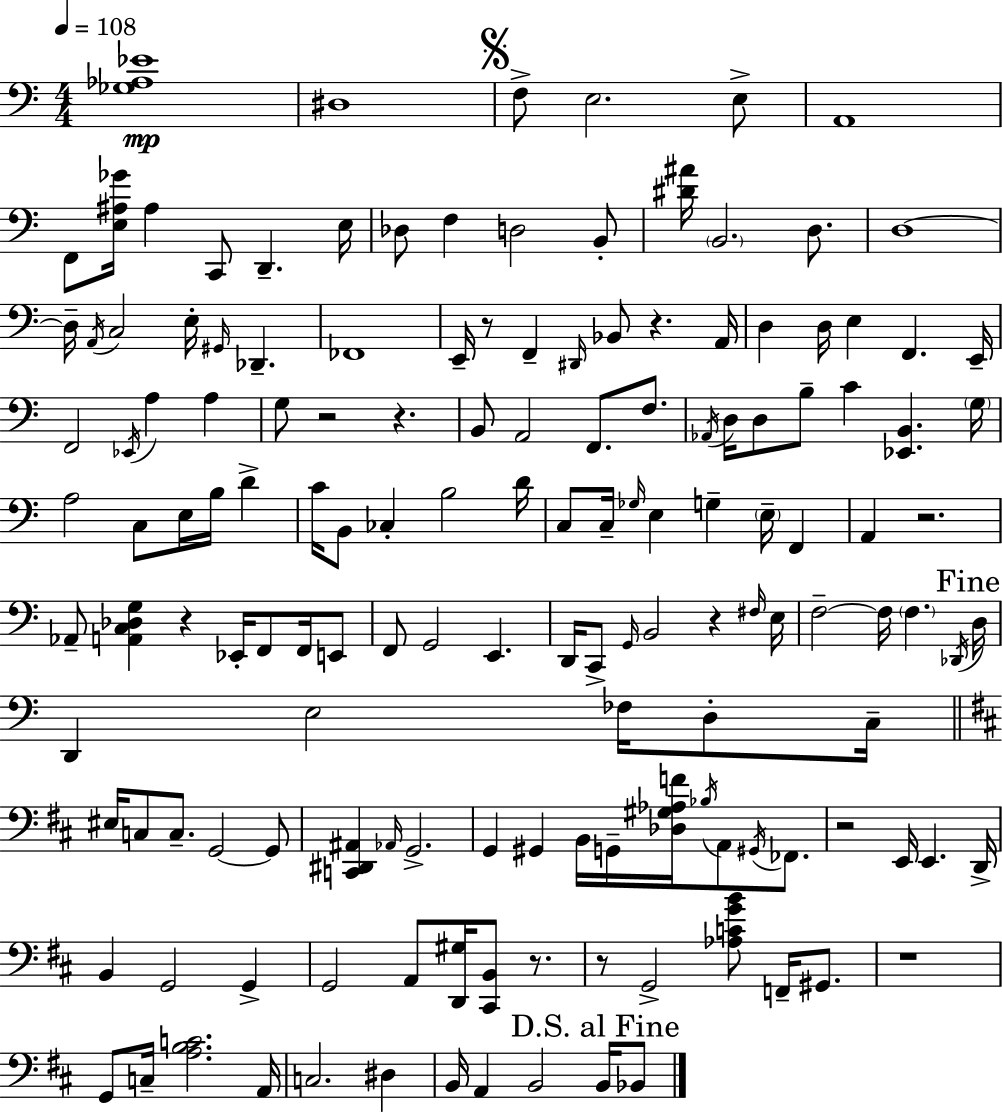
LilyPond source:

{
  \clef bass
  \numericTimeSignature
  \time 4/4
  \key c \major
  \tempo 4 = 108
  <ges aes ees'>1\mp | dis1 | \mark \markup { \musicglyph "scripts.segno" } f8-> e2. e8-> | a,1 | \break f,8 <e ais ges'>16 ais4 c,8 d,4.-- e16 | des8 f4 d2 b,8-. | <dis' ais'>16 \parenthesize b,2. d8. | d1~ | \break d16-- \acciaccatura { a,16 } c2 e16-. \grace { gis,16 } des,4.-- | fes,1 | e,16-- r8 f,4-- \grace { dis,16 } bes,8 r4. a,16 | d4 d16 e4 f,4. e,16-- | \break f,2 \acciaccatura { ees,16 } a4 a4 | g8 r2 r4. | b,8 a,2 f,8. f8. | \acciaccatura { aes,16 } d16 d8 b8-- c'4 <ees, b,>4. \parenthesize g16 | \break a2 c8 e16 b16 d'4-> | c'16 b,8 ces4-. b2 d'16 | c8 c16-- \grace { ges16 } e4 g4-- \parenthesize e16-- f,4 | a,4 r2. | \break aes,8-- <a, c des g>4 r4 ees,16-. f,8 f,16 e,8 | f,8 g,2 e,4. | d,16 c,8-> \grace { g,16 } b,2 r4 \grace { fis16 } e16 | f2--~ f16 \parenthesize f4. \acciaccatura { des,16 } d16 | \break \once \override Score.RehearsalMark.break-visibility = #begin-of-line-invisible \once \override Score.RehearsalMark.self-alignment-X = #RIGHT \mark "Fine" d,4 e2 fes16 d8-. c16-- | \bar "||" \break \key d \major eis16 c8 c8.-- g,2~ g,8 | <c, dis, ais,>4 \grace { aes,16 } g,2.-> | g,4 gis,4 b,16 g,16-- <des gis aes f'>16 \acciaccatura { bes16 } a,8 \acciaccatura { gis,16 } fes,8. | r2 e,16 e,4. d,16-> | \break b,4 g,2 g,4-> | g,2 a,8 <d, gis>16 <cis, b,>8 r8. | r8 g,2-> <aes c' g' b'>8 f,16-- gis,8. | r1 | \break g,8 c16-- <a b c'>2. a,16 | c2. dis4 | b,16 a,4 b,2 b,16 bes,8 | \once \override Score.RehearsalMark.break-visibility = #begin-of-line-invisible \once \override Score.RehearsalMark.self-alignment-X = #RIGHT \mark "D.S. al Fine" \bar "|."
}